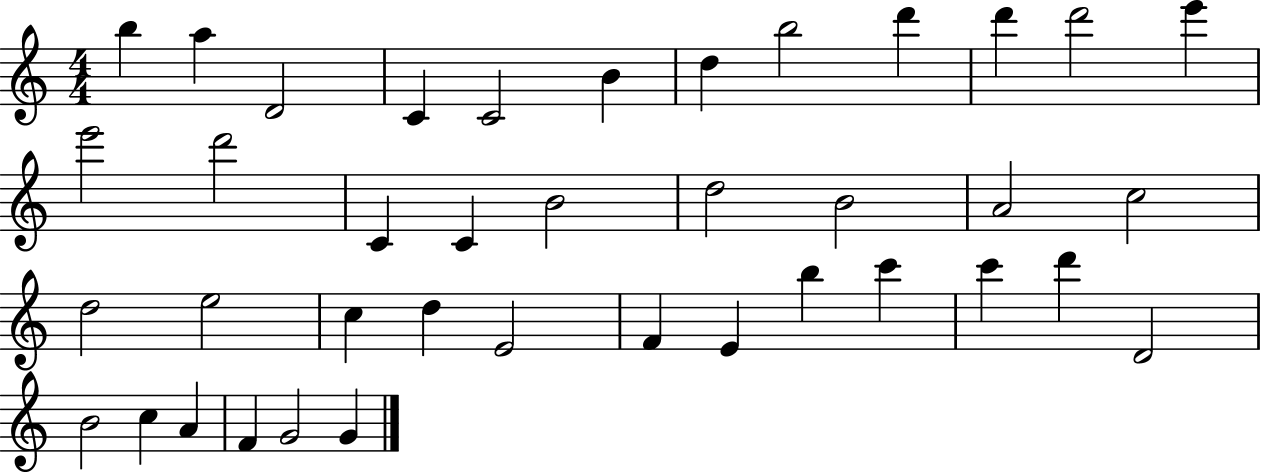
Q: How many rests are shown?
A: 0